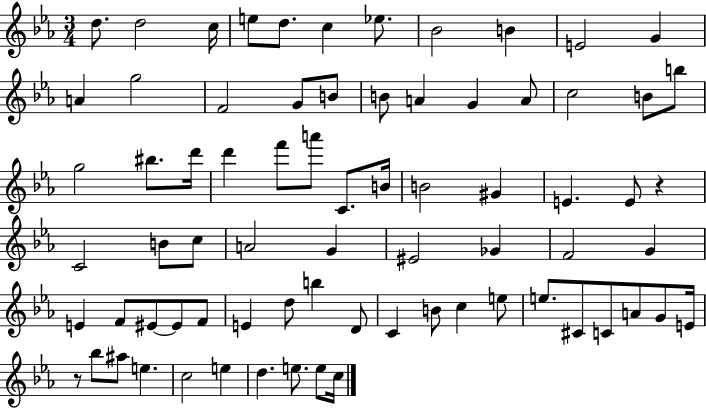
{
  \clef treble
  \numericTimeSignature
  \time 3/4
  \key ees \major
  d''8. d''2 c''16 | e''8 d''8. c''4 ees''8. | bes'2 b'4 | e'2 g'4 | \break a'4 g''2 | f'2 g'8 b'8 | b'8 a'4 g'4 a'8 | c''2 b'8 b''8 | \break g''2 bis''8. d'''16 | d'''4 f'''8 a'''8 c'8. b'16 | b'2 gis'4 | e'4. e'8 r4 | \break c'2 b'8 c''8 | a'2 g'4 | eis'2 ges'4 | f'2 g'4 | \break e'4 f'8 eis'8~ eis'8 f'8 | e'4 d''8 b''4 d'8 | c'4 b'8 c''4 e''8 | e''8. cis'8 c'8 a'8 g'8 e'16 | \break r8 bes''8 ais''8 e''4. | c''2 e''4 | d''4. e''8. e''8 c''16 | \bar "|."
}